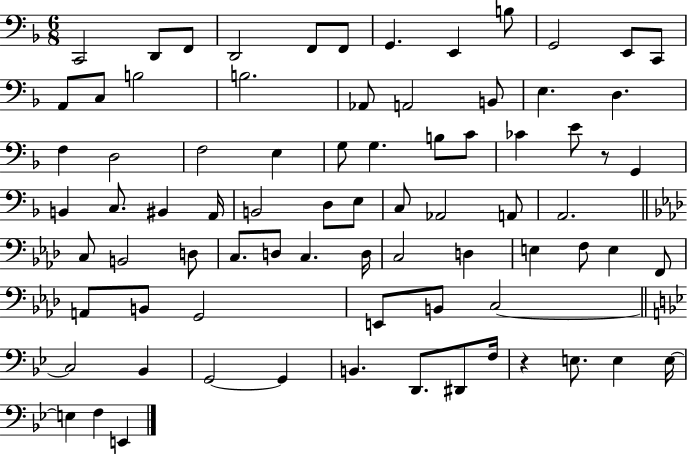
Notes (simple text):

C2/h D2/e F2/e D2/h F2/e F2/e G2/q. E2/q B3/e G2/h E2/e C2/e A2/e C3/e B3/h B3/h. Ab2/e A2/h B2/e E3/q. D3/q. F3/q D3/h F3/h E3/q G3/e G3/q. B3/e C4/e Cb4/q E4/e R/e G2/q B2/q C3/e. B#2/q A2/s B2/h D3/e E3/e C3/e Ab2/h A2/e A2/h. C3/e B2/h D3/e C3/e. D3/e C3/q. D3/s C3/h D3/q E3/q F3/e E3/q F2/e A2/e B2/e G2/h E2/e B2/e C3/h C3/h Bb2/q G2/h G2/q B2/q. D2/e. D#2/e F3/s R/q E3/e. E3/q E3/s E3/q F3/q E2/q